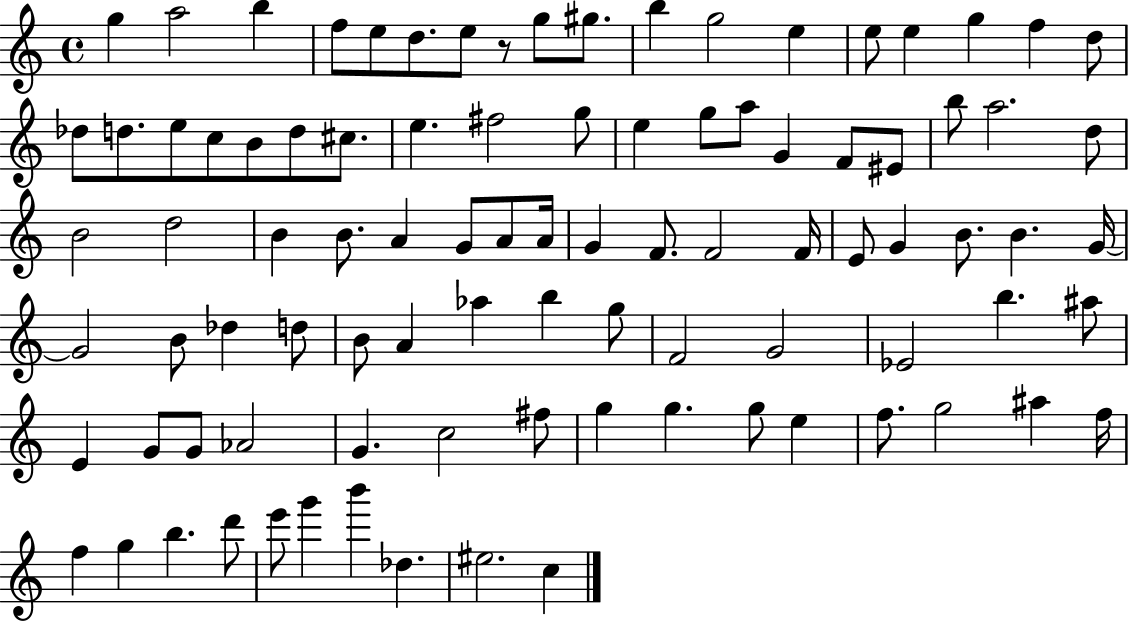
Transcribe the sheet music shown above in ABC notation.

X:1
T:
M:C
L:1/8
K:C
g2 a4 b2 | f e d3/2 e z g ^g3/2 | b2 g4 e2 | e e2 g2 f2 d |
_d =d3/2 e c B =d ^c3/2 | e3 ^f4 g | e2 g a G2 F ^E | b a6 d |
B4 d4 | B2 B3/2 A2 G A A/2 | G2 F3/2 F4 F/2 | E G2 B3/2 B3 G/2- |
G4 B _d2 =d | B A2 _a2 b2 g | F4 G4 | _E4 b3 ^a |
E2 G G _A4 | G3 c4 ^f | g2 g3 g e2 | f3/2 g4 ^a2 f/2 |
f2 g2 b3 d' | e' g'2 b'2 _d3 | ^e6 c2 |]